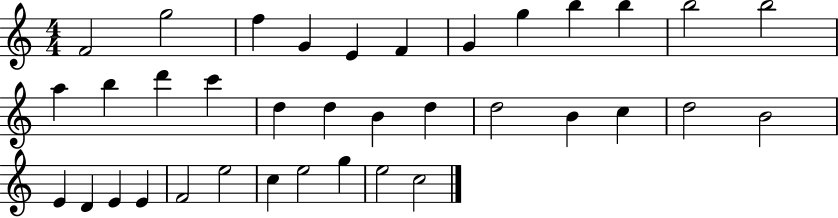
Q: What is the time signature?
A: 4/4